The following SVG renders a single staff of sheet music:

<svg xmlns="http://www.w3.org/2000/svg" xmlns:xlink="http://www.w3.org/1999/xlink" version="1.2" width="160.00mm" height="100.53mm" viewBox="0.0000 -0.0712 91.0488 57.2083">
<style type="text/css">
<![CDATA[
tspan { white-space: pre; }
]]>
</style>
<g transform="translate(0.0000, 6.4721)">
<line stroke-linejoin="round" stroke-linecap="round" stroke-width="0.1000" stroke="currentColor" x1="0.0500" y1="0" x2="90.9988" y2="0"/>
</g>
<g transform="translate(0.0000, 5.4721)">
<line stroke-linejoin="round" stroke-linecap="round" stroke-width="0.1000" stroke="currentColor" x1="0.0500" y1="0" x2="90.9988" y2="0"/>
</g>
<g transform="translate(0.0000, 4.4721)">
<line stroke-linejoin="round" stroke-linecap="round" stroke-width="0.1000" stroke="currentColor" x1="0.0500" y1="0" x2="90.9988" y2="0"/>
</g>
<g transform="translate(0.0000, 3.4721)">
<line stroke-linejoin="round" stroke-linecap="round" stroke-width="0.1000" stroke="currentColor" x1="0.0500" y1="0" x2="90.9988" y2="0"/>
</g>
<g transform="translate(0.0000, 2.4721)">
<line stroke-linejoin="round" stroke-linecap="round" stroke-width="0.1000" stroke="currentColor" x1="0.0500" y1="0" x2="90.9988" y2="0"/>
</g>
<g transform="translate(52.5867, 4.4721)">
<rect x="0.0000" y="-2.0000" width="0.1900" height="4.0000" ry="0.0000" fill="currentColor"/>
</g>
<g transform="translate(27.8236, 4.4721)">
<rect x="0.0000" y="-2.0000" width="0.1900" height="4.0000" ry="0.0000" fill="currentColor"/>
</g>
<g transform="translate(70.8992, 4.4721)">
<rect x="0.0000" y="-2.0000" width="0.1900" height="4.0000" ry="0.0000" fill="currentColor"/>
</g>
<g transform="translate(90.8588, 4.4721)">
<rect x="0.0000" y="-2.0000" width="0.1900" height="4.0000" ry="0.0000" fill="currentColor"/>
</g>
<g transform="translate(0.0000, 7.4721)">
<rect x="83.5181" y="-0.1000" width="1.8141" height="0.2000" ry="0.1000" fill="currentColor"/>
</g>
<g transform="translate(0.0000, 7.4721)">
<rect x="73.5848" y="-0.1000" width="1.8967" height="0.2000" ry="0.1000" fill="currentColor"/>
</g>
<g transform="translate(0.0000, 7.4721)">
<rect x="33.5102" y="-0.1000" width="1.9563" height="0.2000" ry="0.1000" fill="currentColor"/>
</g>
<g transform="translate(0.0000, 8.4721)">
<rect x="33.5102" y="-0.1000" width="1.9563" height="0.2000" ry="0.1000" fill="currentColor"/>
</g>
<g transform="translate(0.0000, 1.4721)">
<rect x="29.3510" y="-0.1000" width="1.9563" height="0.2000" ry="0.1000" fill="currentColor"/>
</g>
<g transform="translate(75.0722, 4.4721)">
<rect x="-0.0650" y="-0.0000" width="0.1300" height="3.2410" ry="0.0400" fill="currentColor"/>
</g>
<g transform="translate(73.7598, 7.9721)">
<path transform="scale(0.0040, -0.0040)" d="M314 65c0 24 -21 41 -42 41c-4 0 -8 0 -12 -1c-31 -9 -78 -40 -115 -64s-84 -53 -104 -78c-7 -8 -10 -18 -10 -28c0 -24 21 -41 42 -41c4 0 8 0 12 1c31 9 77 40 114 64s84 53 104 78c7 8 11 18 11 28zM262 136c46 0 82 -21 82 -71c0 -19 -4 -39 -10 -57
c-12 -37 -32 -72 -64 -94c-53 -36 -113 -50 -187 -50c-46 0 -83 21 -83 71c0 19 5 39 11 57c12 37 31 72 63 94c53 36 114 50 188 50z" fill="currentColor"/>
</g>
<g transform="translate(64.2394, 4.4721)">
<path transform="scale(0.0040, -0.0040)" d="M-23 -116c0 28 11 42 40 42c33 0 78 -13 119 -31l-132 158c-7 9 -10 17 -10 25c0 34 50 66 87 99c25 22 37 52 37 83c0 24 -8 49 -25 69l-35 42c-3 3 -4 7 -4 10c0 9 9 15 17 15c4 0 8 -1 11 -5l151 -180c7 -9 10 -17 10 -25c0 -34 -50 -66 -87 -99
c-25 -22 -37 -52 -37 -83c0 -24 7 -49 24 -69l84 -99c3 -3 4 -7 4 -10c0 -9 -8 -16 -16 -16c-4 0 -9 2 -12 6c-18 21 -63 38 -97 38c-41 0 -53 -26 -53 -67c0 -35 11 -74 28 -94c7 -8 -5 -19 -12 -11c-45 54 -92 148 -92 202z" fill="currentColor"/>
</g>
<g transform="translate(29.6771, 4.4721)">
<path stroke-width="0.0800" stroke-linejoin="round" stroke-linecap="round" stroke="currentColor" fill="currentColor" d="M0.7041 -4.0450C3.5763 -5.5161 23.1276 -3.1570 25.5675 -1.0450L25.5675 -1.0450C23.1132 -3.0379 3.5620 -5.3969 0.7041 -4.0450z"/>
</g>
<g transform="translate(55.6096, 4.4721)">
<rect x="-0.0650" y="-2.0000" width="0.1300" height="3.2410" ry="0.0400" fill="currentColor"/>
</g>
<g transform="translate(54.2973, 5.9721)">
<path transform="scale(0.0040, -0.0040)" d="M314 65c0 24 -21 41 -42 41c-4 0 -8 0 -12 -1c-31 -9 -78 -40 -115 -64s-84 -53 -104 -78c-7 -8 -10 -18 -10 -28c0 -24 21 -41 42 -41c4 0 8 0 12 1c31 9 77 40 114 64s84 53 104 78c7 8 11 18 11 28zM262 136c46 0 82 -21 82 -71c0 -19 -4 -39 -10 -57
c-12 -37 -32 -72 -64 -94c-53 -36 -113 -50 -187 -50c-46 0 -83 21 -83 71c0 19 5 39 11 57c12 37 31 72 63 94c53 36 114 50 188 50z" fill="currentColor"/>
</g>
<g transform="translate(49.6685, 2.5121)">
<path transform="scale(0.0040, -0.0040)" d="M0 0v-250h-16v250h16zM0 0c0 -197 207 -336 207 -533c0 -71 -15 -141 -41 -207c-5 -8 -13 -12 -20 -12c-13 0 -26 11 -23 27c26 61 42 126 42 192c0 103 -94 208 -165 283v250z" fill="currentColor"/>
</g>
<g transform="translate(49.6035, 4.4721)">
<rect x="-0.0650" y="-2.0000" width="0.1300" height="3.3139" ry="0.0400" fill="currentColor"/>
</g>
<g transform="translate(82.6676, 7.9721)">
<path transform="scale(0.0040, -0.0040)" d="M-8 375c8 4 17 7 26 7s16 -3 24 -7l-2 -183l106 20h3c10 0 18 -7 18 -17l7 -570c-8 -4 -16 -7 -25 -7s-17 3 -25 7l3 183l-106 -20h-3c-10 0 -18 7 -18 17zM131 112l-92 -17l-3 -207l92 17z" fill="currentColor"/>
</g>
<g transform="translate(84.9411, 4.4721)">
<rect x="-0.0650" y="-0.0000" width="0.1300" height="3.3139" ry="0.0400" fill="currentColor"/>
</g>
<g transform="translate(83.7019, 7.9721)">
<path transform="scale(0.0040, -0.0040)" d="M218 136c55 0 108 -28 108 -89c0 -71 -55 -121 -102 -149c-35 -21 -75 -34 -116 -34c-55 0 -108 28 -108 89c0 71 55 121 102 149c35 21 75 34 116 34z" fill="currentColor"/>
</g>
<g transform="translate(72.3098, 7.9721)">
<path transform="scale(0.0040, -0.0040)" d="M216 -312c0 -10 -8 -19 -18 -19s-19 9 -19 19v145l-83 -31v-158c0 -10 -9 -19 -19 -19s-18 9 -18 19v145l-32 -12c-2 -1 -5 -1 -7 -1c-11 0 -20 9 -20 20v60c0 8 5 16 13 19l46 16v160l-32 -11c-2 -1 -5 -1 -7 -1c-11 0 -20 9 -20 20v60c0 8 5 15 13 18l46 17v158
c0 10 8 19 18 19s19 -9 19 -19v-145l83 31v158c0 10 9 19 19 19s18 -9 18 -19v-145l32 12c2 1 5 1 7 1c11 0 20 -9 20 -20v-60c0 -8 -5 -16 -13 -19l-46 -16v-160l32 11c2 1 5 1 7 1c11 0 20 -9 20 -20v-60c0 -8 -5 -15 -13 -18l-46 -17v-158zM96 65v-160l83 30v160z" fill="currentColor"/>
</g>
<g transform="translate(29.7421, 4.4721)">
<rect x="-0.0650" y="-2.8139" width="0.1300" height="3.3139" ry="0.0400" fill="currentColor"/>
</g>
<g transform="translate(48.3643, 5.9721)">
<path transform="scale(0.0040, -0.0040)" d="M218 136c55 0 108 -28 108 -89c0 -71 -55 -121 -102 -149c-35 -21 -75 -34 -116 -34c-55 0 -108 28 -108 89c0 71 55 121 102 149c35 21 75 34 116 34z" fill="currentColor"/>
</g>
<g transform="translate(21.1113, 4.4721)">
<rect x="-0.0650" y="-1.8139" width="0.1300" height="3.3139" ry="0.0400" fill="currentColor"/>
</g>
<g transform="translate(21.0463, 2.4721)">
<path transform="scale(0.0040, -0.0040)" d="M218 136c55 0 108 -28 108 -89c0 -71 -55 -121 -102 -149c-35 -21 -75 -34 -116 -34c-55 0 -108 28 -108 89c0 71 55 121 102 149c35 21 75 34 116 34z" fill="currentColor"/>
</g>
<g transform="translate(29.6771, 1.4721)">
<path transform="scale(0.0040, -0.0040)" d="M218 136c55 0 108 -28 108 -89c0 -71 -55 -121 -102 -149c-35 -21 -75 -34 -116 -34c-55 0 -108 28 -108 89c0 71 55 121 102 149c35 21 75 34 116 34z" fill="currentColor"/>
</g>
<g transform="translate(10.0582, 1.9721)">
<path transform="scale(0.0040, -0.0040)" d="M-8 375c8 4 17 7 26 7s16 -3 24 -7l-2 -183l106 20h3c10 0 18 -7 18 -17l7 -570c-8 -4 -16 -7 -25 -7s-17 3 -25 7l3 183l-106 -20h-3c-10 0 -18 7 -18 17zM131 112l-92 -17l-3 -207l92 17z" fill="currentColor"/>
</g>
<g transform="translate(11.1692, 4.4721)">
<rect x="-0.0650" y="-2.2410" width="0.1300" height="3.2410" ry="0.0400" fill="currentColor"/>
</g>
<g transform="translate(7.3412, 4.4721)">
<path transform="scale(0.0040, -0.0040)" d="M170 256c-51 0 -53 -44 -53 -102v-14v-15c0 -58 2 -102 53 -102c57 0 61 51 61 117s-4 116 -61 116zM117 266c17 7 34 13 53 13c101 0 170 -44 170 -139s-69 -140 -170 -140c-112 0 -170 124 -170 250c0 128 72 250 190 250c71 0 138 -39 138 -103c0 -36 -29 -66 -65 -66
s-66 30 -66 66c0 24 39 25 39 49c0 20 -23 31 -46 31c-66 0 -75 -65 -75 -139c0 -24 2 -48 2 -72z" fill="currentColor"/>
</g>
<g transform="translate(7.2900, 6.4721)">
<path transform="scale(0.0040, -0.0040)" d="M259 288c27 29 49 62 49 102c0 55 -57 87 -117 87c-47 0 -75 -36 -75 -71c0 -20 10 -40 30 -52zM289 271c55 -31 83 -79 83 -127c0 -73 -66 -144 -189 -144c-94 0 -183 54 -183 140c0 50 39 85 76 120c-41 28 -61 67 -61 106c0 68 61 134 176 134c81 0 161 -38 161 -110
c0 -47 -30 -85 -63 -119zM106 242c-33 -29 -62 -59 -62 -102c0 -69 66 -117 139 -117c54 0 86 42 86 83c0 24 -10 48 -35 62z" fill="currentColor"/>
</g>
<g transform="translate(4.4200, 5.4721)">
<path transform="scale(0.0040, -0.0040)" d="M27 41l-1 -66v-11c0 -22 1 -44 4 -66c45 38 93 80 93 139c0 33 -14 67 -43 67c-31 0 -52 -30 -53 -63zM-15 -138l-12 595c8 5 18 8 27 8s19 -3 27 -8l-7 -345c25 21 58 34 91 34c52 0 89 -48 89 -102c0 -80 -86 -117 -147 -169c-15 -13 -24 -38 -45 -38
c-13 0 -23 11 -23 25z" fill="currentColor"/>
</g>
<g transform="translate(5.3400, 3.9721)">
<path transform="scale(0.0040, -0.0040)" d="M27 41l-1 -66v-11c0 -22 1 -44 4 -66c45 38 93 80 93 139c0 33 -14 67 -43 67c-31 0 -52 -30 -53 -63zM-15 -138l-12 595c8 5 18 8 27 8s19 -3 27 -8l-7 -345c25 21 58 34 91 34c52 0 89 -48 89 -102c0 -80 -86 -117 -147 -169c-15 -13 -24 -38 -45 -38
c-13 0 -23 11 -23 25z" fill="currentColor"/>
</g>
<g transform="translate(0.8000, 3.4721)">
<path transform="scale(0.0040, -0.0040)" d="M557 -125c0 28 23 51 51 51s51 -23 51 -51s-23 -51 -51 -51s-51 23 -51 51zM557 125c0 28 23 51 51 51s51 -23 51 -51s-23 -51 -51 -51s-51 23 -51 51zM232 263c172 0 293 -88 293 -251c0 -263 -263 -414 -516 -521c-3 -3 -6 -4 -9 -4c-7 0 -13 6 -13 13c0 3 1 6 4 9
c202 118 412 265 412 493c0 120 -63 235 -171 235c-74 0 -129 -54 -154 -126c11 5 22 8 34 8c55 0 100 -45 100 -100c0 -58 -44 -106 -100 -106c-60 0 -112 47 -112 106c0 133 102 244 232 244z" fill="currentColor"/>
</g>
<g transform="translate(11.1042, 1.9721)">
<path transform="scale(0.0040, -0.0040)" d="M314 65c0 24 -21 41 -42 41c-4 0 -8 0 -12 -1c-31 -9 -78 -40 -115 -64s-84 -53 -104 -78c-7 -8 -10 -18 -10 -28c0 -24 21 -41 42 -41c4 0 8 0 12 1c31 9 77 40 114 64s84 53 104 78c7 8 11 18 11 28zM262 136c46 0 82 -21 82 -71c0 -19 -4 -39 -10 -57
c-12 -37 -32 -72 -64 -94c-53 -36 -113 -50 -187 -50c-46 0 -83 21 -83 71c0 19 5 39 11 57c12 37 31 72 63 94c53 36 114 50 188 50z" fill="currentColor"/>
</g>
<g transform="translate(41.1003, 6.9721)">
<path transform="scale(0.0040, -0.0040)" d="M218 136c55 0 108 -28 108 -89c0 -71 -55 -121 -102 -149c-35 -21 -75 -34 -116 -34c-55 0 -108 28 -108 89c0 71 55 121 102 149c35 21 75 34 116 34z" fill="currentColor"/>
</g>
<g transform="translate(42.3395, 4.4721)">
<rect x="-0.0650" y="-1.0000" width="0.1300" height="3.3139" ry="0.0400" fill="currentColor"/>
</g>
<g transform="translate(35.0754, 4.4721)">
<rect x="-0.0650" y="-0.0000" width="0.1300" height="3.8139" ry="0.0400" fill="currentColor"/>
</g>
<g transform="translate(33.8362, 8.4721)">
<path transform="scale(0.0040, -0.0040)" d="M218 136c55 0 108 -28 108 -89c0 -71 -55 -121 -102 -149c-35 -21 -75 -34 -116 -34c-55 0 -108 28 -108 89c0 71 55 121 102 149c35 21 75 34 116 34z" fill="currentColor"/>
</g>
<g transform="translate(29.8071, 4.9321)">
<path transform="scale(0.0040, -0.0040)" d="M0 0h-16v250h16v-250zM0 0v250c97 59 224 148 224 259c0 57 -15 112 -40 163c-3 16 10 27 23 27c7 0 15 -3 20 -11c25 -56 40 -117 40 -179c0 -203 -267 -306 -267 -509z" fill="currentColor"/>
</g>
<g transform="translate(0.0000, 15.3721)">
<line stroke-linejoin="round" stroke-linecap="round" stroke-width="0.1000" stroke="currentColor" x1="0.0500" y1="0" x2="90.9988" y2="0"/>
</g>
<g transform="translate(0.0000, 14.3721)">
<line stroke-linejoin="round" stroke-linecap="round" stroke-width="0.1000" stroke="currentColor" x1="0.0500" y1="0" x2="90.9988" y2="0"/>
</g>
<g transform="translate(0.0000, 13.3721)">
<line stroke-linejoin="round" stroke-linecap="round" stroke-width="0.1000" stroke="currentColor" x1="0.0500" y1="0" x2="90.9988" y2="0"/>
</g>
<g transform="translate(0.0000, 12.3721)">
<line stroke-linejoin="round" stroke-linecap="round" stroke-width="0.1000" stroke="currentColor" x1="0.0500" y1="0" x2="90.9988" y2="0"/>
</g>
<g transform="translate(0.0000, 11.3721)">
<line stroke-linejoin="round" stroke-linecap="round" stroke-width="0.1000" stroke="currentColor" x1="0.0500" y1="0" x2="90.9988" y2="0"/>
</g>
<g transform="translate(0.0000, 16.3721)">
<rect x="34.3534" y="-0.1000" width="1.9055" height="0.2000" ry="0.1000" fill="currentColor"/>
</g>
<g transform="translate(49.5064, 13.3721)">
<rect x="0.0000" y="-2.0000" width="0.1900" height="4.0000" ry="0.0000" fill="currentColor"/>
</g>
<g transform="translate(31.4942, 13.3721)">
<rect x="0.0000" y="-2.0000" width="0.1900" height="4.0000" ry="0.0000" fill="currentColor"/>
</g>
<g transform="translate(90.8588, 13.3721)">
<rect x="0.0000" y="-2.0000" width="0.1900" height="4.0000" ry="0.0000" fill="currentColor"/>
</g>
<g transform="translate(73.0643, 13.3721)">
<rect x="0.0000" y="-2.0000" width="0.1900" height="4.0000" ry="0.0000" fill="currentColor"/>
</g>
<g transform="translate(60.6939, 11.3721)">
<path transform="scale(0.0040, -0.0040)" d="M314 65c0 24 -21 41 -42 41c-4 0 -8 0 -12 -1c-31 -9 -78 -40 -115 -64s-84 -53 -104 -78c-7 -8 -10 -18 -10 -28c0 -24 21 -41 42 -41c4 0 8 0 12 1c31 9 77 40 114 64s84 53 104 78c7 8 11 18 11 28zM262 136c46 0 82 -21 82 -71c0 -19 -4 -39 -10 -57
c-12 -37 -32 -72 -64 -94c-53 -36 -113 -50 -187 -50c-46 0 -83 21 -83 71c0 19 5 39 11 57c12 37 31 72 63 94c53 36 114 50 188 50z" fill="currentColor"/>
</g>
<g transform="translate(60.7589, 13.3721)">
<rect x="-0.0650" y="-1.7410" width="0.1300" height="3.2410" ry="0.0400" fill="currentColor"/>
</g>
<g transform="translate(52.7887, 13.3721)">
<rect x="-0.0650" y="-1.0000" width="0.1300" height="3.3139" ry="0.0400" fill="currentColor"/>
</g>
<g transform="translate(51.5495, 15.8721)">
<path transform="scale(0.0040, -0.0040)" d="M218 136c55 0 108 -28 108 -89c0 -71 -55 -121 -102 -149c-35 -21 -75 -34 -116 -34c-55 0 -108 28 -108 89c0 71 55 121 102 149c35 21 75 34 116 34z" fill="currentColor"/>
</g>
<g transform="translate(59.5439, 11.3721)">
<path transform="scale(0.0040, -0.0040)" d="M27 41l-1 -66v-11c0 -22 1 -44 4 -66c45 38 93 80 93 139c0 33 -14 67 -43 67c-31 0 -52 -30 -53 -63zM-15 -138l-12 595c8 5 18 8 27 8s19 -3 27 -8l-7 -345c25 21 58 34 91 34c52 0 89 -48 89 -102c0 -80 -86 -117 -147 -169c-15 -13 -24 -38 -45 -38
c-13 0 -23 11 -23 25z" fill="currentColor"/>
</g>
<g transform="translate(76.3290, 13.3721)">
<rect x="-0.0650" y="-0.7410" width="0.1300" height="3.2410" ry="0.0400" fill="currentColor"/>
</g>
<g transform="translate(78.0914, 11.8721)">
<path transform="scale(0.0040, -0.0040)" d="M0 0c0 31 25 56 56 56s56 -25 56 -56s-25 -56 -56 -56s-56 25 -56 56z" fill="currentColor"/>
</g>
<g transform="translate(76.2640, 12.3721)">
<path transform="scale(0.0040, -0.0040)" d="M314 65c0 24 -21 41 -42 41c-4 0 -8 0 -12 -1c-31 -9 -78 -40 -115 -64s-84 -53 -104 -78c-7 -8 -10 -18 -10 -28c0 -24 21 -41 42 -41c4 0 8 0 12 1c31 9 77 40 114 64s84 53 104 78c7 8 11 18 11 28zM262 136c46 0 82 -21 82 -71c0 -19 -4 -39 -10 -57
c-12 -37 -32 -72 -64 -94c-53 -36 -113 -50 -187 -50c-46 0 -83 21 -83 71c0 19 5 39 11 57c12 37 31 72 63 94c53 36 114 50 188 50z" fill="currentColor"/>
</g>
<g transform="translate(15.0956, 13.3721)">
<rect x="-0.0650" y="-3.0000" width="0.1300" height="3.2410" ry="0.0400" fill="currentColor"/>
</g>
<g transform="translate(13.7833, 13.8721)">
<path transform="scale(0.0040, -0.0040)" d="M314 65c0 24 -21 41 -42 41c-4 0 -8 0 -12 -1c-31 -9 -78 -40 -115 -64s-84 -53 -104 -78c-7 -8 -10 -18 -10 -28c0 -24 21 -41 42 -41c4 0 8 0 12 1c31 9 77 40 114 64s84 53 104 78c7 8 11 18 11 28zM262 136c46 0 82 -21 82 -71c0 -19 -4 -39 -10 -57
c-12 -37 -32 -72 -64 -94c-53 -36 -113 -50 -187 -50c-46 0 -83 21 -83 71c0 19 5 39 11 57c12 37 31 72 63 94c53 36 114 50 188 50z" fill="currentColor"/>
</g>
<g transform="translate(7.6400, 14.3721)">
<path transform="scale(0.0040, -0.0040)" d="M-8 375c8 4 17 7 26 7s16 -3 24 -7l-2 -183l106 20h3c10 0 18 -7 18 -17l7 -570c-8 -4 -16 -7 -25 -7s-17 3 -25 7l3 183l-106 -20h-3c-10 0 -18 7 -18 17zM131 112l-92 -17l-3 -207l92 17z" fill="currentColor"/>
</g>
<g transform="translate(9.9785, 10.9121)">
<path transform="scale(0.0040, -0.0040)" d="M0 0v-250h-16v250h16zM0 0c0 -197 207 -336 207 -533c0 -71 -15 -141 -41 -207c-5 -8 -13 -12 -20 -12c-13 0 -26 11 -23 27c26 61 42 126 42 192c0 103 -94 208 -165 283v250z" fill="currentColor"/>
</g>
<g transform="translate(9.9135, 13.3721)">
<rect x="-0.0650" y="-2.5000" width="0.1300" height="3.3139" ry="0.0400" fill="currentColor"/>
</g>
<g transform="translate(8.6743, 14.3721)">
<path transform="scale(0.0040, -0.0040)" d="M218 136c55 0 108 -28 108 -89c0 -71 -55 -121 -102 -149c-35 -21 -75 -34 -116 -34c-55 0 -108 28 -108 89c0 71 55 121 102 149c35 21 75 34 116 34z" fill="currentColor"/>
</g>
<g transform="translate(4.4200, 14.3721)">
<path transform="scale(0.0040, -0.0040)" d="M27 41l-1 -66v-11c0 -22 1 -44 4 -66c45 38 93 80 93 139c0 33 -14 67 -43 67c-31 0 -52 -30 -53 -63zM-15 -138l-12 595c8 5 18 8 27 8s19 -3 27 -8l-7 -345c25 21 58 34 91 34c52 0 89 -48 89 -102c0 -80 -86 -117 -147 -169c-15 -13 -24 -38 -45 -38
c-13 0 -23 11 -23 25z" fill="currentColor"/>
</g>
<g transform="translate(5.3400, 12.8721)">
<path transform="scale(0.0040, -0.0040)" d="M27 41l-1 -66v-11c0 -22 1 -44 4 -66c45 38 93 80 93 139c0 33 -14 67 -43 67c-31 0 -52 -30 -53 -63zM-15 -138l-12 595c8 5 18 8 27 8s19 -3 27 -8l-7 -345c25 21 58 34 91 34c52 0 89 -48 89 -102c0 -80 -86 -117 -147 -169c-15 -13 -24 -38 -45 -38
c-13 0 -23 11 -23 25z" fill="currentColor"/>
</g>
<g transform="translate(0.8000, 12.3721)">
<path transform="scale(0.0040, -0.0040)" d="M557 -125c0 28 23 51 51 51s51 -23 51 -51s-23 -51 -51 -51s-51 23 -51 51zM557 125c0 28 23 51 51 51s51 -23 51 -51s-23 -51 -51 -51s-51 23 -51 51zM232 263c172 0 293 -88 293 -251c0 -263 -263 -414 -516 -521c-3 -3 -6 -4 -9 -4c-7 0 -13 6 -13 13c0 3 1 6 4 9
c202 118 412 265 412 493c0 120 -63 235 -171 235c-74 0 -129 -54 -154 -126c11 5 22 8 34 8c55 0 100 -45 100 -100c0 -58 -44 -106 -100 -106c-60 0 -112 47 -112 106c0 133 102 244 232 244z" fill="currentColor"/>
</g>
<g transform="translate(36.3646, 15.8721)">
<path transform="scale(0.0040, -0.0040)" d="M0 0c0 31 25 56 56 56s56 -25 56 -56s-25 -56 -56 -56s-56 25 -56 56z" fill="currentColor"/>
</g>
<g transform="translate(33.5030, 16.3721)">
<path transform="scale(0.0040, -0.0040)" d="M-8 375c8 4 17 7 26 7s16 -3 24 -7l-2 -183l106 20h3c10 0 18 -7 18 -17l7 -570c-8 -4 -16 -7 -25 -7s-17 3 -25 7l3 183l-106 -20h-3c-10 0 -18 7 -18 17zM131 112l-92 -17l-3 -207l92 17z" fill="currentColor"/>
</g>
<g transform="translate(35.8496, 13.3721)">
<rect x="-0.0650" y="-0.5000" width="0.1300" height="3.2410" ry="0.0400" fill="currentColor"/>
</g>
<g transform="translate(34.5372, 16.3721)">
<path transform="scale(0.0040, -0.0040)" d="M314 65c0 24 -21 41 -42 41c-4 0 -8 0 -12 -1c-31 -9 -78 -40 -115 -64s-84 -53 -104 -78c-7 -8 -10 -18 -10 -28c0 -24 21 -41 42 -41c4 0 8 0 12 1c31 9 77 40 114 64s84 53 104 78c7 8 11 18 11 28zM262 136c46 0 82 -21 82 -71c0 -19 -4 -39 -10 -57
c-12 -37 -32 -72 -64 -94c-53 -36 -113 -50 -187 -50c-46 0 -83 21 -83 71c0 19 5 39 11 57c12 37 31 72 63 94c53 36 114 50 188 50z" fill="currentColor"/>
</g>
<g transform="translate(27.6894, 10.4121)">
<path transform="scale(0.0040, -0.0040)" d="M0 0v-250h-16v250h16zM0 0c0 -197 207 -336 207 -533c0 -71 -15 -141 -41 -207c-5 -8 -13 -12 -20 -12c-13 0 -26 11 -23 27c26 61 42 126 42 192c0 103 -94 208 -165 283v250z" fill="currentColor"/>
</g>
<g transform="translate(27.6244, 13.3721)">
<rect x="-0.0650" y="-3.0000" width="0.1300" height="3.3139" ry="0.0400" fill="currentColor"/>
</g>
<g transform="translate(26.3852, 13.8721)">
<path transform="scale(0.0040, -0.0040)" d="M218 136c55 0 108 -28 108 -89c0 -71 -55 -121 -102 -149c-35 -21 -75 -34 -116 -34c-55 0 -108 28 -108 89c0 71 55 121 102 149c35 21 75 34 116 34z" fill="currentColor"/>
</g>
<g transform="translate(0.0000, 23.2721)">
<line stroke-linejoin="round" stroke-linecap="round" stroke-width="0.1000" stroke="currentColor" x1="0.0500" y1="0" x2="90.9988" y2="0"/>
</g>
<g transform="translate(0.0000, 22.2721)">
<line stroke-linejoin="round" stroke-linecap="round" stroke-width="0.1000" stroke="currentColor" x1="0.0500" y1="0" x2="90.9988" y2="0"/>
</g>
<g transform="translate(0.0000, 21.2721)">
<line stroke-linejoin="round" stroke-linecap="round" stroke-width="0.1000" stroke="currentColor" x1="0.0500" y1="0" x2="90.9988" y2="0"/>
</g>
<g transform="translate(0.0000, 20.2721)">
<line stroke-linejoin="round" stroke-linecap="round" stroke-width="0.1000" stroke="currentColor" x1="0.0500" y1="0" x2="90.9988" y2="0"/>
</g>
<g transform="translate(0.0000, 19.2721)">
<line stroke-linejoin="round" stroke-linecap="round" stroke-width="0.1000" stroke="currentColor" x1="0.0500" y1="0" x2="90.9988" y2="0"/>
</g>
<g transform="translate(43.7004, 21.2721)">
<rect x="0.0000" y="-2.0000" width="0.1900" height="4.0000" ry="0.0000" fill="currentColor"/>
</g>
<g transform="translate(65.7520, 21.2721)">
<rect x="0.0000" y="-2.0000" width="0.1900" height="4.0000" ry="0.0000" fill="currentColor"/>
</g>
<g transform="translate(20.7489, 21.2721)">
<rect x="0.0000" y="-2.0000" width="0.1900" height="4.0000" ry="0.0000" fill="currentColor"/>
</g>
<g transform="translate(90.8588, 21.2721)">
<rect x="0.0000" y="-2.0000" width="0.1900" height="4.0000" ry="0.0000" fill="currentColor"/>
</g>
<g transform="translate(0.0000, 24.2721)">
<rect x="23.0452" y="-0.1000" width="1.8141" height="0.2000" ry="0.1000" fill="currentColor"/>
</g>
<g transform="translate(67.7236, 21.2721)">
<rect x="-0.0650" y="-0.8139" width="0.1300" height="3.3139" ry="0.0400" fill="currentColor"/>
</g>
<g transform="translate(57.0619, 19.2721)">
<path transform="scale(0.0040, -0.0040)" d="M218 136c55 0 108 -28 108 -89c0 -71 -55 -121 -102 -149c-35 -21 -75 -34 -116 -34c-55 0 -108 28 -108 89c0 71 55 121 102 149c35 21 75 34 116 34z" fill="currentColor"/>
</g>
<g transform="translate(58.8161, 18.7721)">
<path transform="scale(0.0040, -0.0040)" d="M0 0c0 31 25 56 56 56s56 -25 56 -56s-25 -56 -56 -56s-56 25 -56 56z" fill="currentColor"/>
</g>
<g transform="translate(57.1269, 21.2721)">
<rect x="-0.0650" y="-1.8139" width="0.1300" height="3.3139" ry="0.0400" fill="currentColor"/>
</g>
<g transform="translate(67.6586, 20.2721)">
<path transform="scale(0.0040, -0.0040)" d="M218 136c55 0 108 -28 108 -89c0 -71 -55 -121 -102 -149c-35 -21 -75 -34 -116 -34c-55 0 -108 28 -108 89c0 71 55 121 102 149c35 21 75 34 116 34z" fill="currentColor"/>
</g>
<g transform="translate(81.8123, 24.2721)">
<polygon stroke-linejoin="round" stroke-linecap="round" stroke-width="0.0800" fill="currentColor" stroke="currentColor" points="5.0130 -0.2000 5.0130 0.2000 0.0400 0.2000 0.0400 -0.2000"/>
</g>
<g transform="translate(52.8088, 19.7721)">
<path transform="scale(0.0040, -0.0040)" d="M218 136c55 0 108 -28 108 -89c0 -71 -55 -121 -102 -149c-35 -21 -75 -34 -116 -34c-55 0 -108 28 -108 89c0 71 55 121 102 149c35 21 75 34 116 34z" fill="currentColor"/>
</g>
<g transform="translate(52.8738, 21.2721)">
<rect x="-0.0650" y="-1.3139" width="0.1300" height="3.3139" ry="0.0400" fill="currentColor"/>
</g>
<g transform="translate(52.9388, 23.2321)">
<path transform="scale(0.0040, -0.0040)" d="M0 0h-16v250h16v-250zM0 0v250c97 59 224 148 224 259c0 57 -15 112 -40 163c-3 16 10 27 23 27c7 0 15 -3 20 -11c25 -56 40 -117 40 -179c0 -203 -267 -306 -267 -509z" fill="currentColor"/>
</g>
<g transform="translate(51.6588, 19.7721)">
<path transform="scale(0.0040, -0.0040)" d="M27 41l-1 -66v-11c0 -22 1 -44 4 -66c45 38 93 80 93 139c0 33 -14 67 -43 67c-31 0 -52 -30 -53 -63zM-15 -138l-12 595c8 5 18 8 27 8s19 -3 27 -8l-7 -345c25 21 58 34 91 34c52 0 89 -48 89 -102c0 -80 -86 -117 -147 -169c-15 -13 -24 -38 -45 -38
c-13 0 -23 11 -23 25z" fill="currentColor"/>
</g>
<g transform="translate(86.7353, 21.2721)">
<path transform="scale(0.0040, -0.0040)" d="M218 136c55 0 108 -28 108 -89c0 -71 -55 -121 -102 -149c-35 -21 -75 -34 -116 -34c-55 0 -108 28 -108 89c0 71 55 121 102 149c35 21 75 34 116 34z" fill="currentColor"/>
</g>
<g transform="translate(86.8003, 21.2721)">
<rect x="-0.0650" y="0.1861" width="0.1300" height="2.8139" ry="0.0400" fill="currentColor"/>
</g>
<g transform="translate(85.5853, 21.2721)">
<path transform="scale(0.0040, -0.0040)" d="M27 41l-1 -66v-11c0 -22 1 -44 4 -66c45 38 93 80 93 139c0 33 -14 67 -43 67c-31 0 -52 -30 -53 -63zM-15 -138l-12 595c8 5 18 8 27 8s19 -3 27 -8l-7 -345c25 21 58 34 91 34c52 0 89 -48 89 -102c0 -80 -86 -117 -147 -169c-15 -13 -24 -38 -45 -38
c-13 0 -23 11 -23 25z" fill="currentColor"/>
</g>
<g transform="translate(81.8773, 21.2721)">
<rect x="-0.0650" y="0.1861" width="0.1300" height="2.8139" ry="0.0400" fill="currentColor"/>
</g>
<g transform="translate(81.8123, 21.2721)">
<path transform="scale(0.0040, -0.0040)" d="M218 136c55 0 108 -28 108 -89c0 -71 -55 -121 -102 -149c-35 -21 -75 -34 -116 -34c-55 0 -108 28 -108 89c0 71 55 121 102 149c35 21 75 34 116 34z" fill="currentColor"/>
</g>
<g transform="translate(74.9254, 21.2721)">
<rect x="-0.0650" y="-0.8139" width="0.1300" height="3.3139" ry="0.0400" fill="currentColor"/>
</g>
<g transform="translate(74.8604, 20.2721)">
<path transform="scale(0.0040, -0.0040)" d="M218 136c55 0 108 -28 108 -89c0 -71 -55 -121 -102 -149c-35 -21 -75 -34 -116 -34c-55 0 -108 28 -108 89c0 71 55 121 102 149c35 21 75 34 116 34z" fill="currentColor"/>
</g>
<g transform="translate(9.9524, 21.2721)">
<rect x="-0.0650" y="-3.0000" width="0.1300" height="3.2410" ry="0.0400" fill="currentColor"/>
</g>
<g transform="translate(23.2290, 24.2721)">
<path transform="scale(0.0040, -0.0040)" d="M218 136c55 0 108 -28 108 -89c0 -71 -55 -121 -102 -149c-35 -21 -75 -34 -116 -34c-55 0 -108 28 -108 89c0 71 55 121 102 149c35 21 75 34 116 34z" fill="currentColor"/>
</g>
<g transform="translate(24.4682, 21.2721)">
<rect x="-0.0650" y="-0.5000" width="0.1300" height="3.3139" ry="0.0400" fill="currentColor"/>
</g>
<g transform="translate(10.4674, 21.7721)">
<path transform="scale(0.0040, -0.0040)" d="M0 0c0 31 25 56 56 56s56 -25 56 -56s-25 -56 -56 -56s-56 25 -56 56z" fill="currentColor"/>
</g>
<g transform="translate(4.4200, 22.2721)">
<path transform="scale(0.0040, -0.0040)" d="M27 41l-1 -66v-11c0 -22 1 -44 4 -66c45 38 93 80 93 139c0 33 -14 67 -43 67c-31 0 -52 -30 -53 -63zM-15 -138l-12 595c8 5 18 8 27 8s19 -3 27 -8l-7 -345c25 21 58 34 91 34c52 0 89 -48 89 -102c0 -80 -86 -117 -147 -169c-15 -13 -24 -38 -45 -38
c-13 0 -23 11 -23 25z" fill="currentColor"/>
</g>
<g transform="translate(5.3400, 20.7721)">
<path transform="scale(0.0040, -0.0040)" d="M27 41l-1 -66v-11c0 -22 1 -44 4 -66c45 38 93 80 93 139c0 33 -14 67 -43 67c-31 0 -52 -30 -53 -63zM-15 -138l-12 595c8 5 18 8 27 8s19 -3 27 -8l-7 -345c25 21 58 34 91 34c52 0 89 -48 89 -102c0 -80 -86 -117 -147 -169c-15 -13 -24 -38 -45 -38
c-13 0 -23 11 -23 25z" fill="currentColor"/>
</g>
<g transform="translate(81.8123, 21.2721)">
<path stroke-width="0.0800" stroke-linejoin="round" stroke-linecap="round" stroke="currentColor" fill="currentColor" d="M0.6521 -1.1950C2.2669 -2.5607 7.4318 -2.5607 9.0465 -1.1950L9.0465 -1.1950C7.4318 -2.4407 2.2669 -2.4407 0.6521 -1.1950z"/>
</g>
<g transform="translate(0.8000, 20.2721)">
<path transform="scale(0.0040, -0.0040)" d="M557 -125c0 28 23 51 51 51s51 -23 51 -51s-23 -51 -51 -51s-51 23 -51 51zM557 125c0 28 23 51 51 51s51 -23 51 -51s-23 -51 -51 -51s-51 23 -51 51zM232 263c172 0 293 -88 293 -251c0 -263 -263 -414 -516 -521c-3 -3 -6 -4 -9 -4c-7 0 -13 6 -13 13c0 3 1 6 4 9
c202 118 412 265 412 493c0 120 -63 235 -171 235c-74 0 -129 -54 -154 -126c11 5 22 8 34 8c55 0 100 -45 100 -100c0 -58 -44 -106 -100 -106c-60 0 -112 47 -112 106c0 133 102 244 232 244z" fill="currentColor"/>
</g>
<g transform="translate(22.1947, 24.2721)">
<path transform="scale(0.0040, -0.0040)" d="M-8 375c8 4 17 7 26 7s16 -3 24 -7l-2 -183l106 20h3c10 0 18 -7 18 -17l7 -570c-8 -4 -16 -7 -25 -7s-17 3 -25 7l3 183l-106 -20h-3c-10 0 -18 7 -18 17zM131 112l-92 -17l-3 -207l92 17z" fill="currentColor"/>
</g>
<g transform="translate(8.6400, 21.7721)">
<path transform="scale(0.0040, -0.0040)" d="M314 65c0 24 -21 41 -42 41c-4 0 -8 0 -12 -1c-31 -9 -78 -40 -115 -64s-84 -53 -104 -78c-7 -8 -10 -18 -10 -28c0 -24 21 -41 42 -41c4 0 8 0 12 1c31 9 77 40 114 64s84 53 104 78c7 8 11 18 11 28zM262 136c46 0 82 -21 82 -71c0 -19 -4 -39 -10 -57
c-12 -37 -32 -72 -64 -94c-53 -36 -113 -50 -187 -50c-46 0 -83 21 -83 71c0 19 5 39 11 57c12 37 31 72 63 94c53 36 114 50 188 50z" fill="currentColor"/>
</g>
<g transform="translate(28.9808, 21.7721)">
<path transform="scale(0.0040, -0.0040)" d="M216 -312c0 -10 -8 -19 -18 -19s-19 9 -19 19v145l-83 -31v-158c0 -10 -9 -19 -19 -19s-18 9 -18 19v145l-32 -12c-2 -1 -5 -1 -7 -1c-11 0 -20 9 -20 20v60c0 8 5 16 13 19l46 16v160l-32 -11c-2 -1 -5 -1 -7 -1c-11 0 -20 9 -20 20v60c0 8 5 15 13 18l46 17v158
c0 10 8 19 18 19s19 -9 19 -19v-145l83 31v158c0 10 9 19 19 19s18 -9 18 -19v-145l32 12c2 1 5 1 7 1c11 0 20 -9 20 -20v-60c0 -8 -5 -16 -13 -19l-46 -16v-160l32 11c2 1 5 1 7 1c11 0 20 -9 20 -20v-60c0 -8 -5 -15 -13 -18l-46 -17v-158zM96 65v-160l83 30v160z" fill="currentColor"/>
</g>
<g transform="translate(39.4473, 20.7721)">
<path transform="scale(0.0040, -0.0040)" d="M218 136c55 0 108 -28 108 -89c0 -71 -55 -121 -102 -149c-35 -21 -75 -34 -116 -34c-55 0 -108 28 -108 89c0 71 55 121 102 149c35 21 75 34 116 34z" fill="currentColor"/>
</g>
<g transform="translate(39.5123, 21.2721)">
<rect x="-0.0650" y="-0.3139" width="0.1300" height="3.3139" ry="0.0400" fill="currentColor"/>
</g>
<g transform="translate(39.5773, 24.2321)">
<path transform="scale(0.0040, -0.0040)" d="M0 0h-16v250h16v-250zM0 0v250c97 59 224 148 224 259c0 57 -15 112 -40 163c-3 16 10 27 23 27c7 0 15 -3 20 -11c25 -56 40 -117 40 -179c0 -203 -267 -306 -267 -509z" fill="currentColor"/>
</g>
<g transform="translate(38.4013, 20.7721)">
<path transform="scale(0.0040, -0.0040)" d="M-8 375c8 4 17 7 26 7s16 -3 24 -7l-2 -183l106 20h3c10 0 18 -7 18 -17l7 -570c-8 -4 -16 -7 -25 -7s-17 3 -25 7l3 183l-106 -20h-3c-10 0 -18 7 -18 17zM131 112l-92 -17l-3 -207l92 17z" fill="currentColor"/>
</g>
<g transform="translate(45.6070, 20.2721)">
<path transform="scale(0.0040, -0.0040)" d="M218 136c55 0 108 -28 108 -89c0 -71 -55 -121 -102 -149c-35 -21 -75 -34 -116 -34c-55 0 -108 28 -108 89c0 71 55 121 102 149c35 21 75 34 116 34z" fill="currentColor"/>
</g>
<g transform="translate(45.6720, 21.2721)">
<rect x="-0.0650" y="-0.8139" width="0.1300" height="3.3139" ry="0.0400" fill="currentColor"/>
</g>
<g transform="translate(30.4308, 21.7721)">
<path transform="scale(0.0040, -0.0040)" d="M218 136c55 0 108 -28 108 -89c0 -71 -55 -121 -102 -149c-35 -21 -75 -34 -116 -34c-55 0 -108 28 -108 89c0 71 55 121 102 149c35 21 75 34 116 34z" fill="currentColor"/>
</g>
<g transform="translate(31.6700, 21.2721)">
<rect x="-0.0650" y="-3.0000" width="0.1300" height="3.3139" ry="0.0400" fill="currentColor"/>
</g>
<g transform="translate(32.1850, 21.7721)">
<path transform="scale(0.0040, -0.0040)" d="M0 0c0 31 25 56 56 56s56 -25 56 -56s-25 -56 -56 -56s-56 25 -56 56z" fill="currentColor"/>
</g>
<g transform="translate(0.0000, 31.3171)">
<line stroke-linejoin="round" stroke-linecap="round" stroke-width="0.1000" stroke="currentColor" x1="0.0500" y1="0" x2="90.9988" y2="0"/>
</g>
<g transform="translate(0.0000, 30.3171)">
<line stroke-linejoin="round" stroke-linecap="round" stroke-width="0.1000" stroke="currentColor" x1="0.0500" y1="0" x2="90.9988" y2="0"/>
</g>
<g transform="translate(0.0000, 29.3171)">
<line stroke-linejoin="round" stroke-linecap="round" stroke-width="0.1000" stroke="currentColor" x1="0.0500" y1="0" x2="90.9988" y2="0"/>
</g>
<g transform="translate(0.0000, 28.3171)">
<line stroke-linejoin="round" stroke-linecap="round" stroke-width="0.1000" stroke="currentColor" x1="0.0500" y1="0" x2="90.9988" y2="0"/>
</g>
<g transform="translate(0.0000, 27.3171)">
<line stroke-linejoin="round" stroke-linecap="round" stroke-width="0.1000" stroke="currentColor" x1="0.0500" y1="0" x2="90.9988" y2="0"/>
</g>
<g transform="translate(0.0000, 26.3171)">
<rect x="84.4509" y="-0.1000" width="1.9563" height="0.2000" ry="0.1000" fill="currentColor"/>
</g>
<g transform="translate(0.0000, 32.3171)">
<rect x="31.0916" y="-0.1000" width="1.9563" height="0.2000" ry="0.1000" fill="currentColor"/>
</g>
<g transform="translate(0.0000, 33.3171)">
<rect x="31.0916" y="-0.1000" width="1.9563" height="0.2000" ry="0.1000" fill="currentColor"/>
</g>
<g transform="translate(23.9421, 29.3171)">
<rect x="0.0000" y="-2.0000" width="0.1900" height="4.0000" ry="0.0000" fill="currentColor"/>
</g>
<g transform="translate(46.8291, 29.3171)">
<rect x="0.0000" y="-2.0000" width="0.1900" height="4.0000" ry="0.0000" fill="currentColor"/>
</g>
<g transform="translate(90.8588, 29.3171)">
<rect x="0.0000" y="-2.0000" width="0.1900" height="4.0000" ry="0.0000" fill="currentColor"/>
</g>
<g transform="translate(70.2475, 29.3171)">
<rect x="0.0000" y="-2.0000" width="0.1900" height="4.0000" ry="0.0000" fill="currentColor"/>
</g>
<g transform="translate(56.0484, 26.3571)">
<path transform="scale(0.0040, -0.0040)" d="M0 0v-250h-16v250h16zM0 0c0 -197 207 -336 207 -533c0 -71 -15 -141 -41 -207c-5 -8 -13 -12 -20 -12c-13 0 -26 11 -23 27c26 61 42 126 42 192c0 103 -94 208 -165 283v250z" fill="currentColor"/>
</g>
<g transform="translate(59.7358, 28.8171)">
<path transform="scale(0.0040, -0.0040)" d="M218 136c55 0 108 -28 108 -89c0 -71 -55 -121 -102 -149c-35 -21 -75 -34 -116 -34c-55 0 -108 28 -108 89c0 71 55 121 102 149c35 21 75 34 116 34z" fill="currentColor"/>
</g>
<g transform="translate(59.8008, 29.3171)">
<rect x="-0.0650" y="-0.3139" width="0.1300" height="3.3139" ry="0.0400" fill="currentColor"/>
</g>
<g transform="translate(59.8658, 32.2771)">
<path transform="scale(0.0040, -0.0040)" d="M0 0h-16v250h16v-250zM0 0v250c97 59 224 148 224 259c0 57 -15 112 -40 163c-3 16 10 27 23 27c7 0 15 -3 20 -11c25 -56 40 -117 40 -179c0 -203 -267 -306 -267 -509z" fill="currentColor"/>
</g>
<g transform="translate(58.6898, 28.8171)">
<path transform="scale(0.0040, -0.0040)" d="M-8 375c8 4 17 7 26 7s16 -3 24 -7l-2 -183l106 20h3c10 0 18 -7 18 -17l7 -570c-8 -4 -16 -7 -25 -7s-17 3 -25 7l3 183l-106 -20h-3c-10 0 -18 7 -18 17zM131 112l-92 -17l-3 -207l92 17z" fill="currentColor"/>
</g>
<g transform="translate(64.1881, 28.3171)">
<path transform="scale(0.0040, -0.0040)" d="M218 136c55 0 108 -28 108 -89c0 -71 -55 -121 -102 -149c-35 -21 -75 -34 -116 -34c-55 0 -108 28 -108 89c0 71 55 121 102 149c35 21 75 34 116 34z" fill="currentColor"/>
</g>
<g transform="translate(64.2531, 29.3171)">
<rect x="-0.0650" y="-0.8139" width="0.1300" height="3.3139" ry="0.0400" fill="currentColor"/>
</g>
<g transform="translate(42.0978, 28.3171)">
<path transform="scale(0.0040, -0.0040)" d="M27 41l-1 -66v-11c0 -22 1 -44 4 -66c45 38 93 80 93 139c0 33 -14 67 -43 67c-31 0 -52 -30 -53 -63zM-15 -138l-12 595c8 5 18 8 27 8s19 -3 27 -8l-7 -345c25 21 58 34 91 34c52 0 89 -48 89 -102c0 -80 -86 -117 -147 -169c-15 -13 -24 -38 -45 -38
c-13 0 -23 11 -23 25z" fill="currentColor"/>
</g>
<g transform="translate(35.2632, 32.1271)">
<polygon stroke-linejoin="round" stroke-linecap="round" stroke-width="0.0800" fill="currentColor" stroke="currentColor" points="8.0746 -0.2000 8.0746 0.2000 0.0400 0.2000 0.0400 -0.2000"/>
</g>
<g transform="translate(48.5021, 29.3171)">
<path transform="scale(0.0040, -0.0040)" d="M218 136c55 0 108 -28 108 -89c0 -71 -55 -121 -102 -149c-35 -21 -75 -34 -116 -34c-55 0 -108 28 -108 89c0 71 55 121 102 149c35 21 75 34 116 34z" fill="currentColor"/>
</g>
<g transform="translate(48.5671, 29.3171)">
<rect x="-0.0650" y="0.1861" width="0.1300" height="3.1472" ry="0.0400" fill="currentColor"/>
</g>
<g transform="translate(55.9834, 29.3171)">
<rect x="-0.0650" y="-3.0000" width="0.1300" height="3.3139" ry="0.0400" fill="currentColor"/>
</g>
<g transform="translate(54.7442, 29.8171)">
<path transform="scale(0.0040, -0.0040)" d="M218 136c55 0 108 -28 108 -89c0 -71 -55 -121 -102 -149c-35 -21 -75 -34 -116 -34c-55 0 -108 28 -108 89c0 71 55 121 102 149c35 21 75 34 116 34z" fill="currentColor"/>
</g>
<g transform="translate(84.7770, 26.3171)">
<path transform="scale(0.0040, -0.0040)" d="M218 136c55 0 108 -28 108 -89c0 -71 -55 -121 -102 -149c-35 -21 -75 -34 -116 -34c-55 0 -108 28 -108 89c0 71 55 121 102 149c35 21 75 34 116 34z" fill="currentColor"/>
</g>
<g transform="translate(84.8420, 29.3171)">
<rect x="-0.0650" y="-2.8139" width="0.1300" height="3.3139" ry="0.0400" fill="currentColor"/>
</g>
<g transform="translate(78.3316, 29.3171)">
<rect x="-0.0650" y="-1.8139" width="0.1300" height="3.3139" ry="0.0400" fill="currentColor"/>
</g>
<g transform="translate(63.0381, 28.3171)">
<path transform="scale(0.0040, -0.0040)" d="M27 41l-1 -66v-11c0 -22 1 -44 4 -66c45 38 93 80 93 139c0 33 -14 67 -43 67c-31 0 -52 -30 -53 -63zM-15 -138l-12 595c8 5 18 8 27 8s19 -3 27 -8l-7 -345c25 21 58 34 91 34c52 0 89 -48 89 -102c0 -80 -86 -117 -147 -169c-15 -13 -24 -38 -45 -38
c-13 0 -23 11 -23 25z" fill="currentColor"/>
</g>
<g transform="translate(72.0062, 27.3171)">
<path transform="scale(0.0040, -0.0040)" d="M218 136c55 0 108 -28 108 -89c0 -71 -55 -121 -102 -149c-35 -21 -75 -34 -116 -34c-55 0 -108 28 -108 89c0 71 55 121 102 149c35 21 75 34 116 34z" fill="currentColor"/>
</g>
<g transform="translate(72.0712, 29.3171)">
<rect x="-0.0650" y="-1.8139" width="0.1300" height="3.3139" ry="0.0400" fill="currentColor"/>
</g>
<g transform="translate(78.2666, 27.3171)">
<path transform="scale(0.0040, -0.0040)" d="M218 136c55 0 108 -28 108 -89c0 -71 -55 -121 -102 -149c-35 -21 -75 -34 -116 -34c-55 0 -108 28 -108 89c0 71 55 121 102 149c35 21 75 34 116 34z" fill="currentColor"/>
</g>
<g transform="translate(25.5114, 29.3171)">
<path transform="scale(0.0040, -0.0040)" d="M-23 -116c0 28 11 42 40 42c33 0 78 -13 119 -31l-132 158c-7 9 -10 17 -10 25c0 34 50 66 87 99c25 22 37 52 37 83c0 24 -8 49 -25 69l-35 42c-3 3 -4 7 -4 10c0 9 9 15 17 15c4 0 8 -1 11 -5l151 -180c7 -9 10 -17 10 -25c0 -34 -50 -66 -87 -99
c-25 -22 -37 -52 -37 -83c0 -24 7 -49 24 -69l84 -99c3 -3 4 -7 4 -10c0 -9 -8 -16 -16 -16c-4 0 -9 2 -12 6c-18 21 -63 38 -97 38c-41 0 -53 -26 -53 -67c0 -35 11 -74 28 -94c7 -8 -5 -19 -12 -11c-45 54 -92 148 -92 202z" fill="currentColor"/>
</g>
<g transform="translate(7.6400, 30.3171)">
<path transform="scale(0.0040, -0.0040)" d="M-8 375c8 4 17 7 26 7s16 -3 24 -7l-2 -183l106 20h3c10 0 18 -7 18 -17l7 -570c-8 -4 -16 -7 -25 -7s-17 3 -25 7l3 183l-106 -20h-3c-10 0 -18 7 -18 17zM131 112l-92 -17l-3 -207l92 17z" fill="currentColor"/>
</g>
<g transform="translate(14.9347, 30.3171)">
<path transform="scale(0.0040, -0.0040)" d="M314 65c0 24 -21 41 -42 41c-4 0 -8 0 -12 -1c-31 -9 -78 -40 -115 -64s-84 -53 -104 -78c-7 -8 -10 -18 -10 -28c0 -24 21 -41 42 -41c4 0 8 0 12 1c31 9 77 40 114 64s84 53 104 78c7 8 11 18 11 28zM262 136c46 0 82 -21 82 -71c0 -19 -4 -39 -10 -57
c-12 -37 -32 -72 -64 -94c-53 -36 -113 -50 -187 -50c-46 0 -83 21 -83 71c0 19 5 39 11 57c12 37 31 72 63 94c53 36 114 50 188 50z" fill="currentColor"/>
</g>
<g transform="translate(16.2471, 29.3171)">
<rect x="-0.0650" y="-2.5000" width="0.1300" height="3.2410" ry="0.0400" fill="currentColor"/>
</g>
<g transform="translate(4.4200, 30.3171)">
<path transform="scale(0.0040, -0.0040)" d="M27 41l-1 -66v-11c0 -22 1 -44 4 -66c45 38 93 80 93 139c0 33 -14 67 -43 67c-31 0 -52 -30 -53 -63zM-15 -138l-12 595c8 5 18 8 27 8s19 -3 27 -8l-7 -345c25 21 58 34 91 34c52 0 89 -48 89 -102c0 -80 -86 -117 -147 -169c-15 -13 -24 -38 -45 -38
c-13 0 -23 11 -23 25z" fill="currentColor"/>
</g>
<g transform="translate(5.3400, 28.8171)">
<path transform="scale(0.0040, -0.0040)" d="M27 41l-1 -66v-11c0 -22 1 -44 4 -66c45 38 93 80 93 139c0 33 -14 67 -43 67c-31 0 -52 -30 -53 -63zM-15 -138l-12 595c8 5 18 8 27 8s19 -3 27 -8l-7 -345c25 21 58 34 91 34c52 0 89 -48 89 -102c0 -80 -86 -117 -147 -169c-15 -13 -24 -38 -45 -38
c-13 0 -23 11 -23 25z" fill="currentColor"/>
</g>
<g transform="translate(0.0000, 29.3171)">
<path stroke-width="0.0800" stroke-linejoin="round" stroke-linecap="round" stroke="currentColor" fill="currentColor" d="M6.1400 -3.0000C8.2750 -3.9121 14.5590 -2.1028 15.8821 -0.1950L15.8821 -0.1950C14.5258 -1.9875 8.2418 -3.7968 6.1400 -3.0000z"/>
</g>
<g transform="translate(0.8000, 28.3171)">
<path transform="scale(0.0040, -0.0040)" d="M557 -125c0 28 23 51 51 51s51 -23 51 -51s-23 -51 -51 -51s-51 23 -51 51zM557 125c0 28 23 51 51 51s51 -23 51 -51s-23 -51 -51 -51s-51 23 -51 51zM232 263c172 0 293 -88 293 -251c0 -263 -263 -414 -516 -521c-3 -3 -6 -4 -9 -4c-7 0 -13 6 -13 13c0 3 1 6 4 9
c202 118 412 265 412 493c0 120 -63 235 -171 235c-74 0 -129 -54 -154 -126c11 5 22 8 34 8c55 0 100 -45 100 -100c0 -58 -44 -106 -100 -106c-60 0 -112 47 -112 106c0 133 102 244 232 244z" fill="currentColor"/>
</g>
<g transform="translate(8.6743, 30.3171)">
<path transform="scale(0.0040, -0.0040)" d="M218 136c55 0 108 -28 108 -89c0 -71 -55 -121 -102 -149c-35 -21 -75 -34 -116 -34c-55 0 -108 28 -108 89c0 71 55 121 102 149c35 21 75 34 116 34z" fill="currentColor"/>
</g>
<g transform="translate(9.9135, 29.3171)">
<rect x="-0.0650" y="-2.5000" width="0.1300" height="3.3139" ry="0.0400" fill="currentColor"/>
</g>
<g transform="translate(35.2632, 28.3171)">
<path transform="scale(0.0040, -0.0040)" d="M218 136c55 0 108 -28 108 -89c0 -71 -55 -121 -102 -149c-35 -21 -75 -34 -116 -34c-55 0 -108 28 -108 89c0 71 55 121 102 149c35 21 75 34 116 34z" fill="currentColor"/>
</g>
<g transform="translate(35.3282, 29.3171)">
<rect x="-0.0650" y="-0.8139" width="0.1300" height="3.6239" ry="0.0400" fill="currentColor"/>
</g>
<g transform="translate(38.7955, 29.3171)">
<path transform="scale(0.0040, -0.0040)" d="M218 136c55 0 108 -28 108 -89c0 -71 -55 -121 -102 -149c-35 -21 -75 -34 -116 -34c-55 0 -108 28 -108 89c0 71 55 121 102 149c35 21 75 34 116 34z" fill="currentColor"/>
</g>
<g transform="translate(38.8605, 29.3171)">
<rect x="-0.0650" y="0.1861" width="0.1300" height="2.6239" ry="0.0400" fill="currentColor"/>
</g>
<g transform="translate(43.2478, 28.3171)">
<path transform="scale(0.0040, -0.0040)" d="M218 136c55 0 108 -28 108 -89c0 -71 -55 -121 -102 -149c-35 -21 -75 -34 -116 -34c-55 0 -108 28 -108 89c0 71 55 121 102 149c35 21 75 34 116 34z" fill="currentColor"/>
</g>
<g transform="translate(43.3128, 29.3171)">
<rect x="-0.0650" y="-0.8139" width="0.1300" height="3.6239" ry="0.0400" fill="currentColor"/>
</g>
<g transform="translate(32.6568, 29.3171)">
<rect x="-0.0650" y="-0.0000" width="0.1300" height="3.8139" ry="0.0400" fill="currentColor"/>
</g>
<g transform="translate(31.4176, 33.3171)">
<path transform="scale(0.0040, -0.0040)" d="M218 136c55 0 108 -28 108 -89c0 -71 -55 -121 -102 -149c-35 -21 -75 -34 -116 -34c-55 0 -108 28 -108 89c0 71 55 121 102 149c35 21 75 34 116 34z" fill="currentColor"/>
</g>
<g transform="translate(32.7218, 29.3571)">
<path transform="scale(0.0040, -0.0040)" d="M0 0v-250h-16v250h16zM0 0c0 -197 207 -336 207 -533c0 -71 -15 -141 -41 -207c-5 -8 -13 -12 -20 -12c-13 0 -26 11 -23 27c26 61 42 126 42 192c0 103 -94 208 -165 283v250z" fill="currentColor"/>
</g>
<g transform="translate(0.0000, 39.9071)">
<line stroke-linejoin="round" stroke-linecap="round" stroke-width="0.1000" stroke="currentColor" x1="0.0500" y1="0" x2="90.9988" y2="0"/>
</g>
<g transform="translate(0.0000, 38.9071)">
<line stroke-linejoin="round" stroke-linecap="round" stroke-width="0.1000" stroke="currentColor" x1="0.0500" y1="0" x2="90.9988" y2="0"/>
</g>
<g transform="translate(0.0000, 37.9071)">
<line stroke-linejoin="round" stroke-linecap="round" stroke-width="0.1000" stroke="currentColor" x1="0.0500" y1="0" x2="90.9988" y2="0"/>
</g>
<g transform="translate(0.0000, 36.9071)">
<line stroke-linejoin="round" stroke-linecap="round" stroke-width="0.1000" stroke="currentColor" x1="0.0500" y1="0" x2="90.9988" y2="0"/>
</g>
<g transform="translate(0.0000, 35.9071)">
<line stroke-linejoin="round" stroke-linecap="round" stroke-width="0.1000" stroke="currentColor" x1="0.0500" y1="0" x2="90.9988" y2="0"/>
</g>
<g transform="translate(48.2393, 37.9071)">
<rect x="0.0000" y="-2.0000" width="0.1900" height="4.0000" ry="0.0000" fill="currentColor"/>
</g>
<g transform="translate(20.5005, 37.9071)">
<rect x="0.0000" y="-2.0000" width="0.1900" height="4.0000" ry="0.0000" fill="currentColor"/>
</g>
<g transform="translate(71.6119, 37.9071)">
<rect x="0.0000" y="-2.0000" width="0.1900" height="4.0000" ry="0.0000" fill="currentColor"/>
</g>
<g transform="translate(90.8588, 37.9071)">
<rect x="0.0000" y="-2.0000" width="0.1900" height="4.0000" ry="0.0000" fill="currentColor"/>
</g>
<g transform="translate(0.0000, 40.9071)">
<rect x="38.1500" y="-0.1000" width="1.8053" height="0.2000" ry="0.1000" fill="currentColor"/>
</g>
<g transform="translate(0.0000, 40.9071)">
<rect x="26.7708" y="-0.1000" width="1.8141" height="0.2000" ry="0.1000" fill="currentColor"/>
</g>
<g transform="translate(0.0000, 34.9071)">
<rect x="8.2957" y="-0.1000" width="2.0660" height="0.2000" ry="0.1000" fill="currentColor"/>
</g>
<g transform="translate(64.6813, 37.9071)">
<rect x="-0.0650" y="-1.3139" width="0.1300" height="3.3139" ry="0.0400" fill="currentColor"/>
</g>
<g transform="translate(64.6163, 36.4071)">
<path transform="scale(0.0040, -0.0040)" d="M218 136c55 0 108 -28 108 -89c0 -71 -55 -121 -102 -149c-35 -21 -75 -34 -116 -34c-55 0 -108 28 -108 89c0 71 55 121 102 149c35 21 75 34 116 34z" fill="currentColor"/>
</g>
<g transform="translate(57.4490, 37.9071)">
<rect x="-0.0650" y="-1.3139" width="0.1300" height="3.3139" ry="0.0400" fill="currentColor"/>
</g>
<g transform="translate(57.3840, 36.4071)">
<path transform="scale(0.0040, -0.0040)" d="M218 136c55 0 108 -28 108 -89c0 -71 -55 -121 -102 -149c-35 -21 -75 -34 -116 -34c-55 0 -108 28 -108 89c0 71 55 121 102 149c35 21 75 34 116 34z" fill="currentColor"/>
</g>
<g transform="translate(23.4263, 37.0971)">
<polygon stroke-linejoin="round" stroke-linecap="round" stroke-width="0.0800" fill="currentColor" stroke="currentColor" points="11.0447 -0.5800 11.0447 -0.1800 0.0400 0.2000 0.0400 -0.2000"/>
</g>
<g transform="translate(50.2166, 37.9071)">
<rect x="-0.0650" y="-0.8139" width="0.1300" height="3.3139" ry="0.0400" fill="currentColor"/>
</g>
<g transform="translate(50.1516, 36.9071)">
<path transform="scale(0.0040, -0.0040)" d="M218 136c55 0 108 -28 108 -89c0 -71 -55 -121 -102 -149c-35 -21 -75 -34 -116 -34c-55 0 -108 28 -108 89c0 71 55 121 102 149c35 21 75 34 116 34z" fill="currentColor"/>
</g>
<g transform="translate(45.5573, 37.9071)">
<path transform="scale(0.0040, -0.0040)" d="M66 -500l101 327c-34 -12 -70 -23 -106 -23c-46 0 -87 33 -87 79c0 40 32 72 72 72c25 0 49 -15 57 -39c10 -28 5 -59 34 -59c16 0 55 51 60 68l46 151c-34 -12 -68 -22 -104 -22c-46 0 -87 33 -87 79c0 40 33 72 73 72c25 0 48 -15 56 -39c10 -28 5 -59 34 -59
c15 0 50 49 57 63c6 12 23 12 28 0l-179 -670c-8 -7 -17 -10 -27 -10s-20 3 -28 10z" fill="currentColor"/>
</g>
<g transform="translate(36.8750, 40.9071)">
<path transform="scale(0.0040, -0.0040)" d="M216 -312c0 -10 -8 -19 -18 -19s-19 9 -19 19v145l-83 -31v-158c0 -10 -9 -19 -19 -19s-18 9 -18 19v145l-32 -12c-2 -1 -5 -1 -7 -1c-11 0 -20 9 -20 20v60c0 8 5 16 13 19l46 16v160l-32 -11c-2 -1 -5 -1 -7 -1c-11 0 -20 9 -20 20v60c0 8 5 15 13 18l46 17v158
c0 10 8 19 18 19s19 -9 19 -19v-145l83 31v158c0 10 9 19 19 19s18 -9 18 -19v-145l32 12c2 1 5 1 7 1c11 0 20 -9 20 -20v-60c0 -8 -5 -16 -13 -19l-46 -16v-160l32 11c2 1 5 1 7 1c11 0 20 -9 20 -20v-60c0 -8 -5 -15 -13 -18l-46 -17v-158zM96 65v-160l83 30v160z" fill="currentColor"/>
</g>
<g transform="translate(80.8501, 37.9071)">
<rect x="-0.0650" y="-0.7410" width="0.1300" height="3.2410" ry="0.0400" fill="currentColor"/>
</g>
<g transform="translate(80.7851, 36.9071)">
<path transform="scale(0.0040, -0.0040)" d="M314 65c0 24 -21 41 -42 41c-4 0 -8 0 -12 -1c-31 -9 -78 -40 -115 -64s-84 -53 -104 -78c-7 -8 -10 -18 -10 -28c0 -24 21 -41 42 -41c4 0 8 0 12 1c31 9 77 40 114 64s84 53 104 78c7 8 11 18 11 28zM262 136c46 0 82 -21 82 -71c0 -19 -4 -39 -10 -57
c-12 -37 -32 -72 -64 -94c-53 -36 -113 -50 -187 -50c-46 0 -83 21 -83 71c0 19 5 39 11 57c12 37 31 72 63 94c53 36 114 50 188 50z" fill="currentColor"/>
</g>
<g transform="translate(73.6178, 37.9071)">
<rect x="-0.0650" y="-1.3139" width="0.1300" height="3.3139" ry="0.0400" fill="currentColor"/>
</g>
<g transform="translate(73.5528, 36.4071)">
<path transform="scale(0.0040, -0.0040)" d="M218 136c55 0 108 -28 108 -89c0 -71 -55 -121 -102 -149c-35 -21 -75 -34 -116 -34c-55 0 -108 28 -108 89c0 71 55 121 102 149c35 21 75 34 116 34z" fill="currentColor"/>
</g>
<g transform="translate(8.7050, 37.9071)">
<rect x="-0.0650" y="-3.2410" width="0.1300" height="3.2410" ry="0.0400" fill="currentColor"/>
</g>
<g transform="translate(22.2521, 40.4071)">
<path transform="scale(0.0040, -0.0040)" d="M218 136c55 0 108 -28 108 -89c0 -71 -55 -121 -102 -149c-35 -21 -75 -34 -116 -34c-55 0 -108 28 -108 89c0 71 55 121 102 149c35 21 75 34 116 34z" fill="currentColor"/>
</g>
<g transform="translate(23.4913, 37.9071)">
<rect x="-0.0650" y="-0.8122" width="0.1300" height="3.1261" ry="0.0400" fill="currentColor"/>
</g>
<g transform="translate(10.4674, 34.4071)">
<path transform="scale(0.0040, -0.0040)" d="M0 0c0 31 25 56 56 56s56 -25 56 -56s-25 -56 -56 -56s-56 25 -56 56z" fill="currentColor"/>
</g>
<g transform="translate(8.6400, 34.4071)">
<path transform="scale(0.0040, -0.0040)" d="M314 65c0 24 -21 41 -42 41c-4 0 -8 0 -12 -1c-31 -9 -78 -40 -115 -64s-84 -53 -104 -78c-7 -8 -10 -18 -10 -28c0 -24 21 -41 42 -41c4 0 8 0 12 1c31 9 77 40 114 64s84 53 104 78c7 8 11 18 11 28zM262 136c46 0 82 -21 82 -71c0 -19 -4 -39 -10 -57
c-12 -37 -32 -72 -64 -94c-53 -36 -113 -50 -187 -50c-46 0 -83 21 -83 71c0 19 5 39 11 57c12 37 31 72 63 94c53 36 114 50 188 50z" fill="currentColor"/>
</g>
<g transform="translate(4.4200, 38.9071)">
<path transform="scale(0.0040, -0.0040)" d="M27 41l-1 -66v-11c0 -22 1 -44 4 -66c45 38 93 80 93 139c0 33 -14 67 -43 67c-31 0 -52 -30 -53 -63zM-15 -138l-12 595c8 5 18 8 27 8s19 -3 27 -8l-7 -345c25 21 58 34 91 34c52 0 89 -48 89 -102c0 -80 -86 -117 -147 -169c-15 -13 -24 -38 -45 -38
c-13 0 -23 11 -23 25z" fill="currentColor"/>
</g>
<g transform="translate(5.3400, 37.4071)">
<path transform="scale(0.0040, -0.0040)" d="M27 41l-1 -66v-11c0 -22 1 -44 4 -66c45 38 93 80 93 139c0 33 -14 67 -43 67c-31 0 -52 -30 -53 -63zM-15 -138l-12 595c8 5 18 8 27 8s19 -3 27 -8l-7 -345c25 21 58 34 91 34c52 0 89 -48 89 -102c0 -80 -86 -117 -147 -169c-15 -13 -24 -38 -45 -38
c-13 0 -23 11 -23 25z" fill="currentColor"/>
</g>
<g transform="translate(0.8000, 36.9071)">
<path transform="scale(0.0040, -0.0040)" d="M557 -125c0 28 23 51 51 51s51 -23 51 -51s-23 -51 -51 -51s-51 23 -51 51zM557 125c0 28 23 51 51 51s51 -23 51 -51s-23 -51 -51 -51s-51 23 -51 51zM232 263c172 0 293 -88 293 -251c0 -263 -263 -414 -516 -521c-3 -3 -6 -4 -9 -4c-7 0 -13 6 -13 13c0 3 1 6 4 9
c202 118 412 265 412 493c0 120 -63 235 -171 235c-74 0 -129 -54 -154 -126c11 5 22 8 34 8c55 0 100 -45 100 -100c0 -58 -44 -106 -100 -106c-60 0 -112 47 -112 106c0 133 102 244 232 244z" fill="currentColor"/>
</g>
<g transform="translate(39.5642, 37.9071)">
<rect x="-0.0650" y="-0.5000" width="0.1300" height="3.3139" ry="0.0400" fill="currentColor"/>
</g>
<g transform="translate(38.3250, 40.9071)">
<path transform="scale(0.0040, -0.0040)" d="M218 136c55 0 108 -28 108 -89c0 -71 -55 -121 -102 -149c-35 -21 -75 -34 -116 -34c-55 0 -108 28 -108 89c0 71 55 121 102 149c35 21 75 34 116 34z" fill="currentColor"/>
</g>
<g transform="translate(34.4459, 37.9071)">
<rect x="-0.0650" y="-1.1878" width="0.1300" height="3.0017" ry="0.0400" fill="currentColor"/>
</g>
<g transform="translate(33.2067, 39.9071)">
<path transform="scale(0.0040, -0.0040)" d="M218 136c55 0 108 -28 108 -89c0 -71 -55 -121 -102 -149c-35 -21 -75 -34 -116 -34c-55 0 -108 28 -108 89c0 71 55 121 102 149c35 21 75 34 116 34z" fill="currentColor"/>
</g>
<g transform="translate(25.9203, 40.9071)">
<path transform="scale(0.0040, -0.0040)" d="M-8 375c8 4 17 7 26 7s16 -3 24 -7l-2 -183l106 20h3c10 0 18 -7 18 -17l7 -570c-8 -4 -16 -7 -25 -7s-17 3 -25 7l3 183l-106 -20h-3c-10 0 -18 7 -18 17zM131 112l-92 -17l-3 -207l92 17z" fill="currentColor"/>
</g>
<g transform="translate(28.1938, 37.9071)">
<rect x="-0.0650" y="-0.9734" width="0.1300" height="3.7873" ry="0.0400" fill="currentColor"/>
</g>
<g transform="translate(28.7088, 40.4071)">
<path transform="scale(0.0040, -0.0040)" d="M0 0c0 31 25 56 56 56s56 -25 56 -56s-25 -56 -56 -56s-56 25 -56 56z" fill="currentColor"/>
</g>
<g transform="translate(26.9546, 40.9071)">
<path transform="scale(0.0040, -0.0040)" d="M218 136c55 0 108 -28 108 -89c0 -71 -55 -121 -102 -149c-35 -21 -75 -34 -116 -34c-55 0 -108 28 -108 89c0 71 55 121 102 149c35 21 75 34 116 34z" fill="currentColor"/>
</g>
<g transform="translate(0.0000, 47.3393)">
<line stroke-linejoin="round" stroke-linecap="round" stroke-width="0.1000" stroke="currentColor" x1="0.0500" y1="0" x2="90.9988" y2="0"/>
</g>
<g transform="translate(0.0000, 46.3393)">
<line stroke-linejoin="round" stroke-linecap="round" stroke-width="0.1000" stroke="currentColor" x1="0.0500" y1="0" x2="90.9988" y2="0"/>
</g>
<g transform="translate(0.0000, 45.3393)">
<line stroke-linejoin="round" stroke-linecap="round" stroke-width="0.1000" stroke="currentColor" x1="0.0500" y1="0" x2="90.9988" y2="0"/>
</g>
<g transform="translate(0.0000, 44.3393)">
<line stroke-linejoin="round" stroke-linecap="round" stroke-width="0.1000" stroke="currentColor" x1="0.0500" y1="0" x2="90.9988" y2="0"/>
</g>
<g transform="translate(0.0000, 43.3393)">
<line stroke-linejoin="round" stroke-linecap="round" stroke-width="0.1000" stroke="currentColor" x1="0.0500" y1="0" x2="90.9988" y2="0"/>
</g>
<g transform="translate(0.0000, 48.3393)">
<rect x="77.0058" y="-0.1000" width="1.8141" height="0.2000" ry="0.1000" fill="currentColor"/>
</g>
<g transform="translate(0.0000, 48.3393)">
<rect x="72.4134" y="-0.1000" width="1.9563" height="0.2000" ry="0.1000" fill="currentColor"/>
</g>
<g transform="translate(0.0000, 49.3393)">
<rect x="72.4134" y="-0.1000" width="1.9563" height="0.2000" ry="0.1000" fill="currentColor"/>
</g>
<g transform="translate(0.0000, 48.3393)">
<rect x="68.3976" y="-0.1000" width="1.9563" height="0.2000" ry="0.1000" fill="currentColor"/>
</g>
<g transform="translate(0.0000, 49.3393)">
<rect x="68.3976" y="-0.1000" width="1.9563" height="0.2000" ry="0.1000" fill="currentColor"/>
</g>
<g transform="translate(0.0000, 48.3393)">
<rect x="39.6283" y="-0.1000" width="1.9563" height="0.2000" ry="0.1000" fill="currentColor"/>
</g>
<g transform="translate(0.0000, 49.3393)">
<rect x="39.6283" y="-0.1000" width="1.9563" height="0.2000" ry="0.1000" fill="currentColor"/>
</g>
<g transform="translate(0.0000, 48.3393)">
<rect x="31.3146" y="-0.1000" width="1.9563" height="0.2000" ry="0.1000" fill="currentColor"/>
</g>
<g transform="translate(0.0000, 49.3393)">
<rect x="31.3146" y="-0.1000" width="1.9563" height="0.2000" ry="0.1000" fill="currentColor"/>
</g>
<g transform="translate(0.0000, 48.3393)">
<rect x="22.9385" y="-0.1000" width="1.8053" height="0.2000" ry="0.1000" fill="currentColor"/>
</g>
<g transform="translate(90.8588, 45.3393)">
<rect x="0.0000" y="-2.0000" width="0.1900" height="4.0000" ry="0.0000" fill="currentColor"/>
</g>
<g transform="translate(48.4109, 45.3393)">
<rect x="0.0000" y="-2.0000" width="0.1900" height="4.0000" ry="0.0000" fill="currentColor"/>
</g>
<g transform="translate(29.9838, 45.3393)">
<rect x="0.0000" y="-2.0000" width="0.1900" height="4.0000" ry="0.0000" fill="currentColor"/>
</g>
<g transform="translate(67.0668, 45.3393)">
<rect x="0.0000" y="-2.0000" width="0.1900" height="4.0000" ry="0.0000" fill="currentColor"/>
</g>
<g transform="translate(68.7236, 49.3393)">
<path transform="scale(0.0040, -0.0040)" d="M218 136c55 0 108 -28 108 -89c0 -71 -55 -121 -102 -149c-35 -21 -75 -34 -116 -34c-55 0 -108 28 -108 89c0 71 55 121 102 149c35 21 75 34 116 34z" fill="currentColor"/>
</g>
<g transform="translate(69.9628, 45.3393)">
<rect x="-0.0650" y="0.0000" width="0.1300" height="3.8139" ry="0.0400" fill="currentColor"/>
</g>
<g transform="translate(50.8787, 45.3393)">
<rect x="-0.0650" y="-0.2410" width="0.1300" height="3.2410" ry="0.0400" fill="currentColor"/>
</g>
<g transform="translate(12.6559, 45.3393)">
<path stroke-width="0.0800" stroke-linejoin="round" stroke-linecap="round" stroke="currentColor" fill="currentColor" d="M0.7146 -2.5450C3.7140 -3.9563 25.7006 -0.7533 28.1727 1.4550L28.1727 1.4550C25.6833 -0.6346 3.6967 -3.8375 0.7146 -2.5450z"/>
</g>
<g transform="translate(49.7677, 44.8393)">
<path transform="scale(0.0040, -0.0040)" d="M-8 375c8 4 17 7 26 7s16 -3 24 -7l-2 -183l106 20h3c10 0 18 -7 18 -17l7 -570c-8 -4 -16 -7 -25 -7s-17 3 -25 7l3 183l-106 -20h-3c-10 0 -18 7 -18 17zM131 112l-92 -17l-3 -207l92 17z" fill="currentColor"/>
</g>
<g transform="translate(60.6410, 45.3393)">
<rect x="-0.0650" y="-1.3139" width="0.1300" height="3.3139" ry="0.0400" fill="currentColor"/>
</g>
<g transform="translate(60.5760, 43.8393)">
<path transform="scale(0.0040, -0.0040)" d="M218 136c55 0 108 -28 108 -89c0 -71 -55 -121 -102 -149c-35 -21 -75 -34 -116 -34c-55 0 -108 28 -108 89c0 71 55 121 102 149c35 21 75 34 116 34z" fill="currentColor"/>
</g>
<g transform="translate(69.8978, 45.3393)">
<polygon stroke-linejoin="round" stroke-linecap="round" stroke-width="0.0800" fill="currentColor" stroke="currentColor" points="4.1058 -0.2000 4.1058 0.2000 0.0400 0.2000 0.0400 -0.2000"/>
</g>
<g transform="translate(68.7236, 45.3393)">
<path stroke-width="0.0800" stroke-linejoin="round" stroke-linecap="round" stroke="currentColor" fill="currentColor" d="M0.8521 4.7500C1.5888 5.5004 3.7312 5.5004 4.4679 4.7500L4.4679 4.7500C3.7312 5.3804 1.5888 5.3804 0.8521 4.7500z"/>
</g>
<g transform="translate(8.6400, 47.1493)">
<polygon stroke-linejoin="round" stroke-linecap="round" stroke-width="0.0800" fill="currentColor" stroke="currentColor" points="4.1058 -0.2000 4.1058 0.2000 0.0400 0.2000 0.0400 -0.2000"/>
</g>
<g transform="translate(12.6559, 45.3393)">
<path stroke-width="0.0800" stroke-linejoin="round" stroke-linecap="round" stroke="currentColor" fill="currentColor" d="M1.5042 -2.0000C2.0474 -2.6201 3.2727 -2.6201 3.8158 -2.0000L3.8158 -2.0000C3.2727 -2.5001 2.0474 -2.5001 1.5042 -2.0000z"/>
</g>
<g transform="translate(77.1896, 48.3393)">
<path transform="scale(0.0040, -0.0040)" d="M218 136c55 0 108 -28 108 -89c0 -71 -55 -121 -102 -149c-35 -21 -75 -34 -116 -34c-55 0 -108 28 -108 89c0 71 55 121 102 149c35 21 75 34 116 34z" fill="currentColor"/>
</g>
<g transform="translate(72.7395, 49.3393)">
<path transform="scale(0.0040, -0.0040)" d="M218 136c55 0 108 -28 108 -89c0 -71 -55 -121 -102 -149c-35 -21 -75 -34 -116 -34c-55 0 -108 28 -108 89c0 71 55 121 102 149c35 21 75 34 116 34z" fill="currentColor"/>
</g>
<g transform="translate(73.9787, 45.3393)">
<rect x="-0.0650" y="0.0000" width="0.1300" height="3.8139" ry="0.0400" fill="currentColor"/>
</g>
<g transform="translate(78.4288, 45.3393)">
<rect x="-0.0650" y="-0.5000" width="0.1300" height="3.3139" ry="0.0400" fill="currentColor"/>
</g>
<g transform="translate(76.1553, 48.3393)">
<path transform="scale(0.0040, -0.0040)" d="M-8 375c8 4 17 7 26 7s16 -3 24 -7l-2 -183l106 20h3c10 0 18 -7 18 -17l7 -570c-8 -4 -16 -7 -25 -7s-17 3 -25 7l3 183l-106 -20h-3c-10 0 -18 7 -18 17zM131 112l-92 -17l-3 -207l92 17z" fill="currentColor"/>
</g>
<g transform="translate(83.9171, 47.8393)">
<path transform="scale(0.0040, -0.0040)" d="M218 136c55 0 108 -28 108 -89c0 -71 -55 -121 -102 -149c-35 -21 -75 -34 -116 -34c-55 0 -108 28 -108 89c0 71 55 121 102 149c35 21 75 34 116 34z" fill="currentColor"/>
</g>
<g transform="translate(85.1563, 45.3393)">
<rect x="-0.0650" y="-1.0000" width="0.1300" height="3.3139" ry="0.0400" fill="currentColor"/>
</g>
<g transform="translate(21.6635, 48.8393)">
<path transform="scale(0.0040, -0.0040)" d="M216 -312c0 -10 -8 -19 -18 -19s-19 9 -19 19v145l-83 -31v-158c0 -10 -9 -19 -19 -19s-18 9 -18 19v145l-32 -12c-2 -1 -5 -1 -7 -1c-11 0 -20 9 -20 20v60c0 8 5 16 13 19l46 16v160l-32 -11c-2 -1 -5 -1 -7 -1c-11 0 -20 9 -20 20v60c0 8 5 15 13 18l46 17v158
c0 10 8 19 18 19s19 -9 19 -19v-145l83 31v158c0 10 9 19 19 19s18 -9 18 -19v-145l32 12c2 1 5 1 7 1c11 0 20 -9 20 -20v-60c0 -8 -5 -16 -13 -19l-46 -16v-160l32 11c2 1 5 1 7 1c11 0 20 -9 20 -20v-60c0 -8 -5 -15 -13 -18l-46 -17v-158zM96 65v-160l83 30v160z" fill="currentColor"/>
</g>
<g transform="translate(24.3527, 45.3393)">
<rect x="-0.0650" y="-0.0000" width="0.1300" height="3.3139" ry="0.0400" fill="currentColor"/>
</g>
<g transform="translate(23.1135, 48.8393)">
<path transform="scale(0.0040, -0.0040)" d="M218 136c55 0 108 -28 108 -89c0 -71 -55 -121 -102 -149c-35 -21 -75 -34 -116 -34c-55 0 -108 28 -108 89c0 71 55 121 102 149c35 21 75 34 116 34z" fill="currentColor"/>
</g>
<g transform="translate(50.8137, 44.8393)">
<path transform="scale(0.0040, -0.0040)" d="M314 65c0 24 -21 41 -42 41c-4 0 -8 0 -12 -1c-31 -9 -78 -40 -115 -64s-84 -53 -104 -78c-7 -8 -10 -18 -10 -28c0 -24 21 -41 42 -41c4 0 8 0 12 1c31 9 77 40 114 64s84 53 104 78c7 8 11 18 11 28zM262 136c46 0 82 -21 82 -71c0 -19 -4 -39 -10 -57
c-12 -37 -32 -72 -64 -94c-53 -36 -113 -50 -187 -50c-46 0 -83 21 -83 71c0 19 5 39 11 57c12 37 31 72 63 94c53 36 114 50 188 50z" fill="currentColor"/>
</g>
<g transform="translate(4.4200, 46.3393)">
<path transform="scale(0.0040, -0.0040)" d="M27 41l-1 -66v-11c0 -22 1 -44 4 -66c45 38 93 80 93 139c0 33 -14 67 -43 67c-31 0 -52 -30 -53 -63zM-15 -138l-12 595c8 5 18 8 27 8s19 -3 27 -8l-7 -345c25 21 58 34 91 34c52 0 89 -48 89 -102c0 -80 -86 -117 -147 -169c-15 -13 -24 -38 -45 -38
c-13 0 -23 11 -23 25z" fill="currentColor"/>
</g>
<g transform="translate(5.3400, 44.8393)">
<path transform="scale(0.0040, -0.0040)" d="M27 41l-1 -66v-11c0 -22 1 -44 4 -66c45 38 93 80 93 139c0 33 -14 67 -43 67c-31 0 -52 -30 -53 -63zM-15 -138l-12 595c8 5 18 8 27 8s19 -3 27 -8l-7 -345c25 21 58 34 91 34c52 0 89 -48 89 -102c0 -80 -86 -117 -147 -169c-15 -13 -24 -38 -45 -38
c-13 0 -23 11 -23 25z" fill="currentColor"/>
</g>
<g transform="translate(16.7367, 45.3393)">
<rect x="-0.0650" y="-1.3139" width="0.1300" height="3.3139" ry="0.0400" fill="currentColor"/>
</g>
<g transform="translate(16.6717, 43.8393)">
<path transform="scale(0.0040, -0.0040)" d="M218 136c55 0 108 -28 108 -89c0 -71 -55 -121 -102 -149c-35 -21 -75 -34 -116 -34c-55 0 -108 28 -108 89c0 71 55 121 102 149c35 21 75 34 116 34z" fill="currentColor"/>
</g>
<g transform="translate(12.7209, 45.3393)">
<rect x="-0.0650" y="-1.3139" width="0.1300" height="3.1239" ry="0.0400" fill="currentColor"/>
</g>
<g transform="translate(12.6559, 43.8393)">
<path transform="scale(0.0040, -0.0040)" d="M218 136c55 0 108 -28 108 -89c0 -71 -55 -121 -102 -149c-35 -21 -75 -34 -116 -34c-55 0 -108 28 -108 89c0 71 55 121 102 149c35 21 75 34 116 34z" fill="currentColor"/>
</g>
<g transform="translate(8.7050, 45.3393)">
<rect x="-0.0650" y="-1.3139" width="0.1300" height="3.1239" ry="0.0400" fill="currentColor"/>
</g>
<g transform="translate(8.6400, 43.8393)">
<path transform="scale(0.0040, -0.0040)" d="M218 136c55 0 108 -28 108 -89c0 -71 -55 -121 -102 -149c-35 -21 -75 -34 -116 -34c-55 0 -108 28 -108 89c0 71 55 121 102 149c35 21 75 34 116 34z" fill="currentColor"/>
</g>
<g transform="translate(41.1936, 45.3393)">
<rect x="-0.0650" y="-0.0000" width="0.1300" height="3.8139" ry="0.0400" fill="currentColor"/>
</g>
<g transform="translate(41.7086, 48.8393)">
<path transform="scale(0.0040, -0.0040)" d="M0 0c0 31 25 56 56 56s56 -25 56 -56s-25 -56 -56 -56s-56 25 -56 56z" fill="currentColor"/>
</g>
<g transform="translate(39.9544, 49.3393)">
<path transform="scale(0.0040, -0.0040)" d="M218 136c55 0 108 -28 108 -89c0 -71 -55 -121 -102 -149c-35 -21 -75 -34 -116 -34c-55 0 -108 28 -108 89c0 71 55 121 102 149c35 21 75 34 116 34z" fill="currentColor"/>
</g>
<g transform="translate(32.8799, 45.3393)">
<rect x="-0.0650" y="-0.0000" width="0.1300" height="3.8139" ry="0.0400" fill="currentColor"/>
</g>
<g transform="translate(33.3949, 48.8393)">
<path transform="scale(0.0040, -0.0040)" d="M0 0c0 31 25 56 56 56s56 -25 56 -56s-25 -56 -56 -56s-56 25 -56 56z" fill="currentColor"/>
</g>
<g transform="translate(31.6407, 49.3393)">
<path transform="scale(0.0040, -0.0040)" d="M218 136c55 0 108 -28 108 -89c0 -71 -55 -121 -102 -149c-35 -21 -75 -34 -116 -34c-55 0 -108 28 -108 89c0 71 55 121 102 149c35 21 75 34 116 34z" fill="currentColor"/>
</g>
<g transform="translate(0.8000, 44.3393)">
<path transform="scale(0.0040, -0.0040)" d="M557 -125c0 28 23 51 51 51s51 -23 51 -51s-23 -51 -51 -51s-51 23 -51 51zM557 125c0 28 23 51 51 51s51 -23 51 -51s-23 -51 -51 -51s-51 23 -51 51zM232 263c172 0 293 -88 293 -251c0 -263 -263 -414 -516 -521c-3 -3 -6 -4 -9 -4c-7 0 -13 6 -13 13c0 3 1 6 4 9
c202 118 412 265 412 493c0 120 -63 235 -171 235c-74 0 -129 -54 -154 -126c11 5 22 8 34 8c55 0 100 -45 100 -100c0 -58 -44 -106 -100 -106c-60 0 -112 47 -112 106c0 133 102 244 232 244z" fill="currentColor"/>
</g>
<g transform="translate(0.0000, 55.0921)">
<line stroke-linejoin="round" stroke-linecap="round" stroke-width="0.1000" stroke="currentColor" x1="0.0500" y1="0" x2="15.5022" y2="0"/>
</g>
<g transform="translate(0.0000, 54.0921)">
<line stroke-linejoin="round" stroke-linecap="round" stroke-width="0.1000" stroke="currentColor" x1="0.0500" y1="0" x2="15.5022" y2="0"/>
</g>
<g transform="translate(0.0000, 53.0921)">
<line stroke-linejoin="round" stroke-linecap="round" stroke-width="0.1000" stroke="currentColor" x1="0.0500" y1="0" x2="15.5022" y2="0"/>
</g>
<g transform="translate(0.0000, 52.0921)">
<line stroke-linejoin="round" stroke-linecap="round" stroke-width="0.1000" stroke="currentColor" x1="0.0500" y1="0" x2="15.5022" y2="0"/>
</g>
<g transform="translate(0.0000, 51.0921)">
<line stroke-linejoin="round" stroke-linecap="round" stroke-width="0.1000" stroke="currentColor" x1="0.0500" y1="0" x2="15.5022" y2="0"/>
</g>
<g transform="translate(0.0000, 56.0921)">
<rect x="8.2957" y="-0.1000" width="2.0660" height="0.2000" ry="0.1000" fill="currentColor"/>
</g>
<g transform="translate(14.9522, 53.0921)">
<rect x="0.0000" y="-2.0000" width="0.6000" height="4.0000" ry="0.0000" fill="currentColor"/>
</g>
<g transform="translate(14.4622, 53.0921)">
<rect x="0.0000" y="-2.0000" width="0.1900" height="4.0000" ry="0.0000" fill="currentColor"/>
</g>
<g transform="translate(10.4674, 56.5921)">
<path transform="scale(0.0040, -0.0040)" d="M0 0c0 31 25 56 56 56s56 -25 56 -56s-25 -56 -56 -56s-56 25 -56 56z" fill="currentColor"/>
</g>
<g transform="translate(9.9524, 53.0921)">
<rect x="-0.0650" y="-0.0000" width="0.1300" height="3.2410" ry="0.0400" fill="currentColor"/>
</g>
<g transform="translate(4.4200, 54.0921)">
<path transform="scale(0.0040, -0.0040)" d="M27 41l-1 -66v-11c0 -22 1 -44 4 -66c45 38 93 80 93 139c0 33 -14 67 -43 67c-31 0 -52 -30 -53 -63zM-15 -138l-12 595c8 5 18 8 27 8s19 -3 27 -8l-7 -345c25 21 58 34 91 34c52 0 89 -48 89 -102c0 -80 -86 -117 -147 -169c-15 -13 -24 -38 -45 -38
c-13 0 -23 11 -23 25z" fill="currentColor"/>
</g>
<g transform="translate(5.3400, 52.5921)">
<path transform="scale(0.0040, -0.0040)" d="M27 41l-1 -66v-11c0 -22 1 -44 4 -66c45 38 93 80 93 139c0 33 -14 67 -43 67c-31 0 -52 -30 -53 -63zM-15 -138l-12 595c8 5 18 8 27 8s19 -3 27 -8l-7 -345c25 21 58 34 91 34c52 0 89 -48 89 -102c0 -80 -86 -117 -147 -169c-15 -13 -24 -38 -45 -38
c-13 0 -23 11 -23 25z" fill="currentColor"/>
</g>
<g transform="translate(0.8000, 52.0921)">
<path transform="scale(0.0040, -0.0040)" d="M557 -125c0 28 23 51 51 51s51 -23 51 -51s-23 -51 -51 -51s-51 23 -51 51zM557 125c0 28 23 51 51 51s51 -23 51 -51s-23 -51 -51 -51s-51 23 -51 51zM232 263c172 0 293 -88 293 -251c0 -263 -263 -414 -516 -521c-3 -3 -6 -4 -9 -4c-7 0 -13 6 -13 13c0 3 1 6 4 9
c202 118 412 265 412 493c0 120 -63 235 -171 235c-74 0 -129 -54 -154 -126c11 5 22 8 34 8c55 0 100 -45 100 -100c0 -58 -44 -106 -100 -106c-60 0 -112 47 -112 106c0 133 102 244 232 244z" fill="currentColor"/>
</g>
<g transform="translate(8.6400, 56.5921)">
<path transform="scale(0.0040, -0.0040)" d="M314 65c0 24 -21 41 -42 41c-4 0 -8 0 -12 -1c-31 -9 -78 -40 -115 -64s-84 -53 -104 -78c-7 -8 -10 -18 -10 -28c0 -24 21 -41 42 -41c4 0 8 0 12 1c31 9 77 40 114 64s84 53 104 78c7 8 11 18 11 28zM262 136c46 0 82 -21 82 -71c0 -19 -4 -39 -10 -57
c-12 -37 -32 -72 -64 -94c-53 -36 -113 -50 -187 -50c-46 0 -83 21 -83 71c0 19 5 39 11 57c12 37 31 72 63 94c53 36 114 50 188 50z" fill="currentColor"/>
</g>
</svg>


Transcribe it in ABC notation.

X:1
T:
M:6/8
L:1/8
K:Bb clef=bass
=B,4 A,2 | (C C,,2 F,,2 A,, | A,,4) z2 | ^D,,4 =D,,2 |
=B,, C,4 C, | =E,,6 | F,,2 _A,4 | F,6 |
C,6 | =E,,2 ^C,3 =E, | F,2 _G, A,3 | F,2 F,2 (D, _D, |
=B,,2 =B,,4) | z2 C,, F, D, _F, | D,2 C, =E, _F,2 | A,2 A,2 C2 |
D6 | F,, =E,,3/2 G,, ^E,,2 z/2 | F,2 G,2 G,2 | G,2 F,4 |
G, (G,- G,2 ^D,,2 | C,,3 C,,3) | =E,4 G,2 | C,,- C,, =E,,2 F,,2 |
D,,6 |]